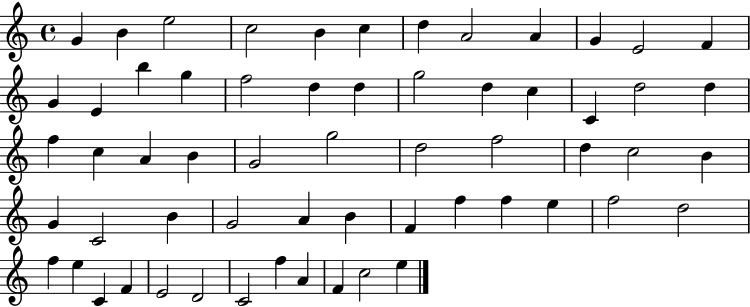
{
  \clef treble
  \time 4/4
  \defaultTimeSignature
  \key c \major
  g'4 b'4 e''2 | c''2 b'4 c''4 | d''4 a'2 a'4 | g'4 e'2 f'4 | \break g'4 e'4 b''4 g''4 | f''2 d''4 d''4 | g''2 d''4 c''4 | c'4 d''2 d''4 | \break f''4 c''4 a'4 b'4 | g'2 g''2 | d''2 f''2 | d''4 c''2 b'4 | \break g'4 c'2 b'4 | g'2 a'4 b'4 | f'4 f''4 f''4 e''4 | f''2 d''2 | \break f''4 e''4 c'4 f'4 | e'2 d'2 | c'2 f''4 a'4 | f'4 c''2 e''4 | \break \bar "|."
}